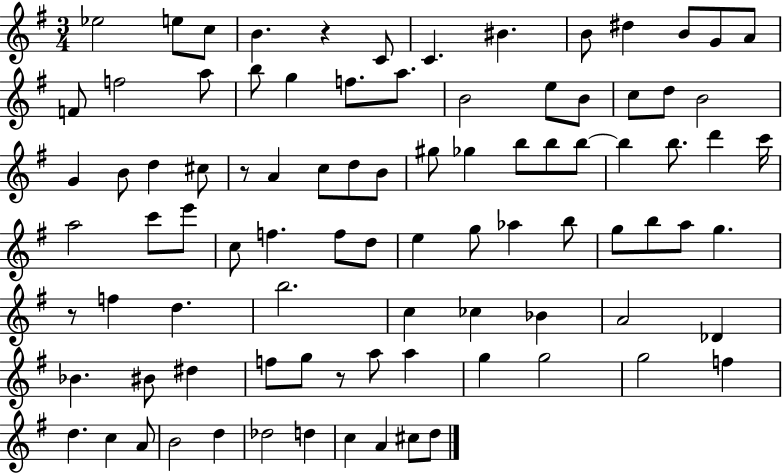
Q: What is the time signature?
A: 3/4